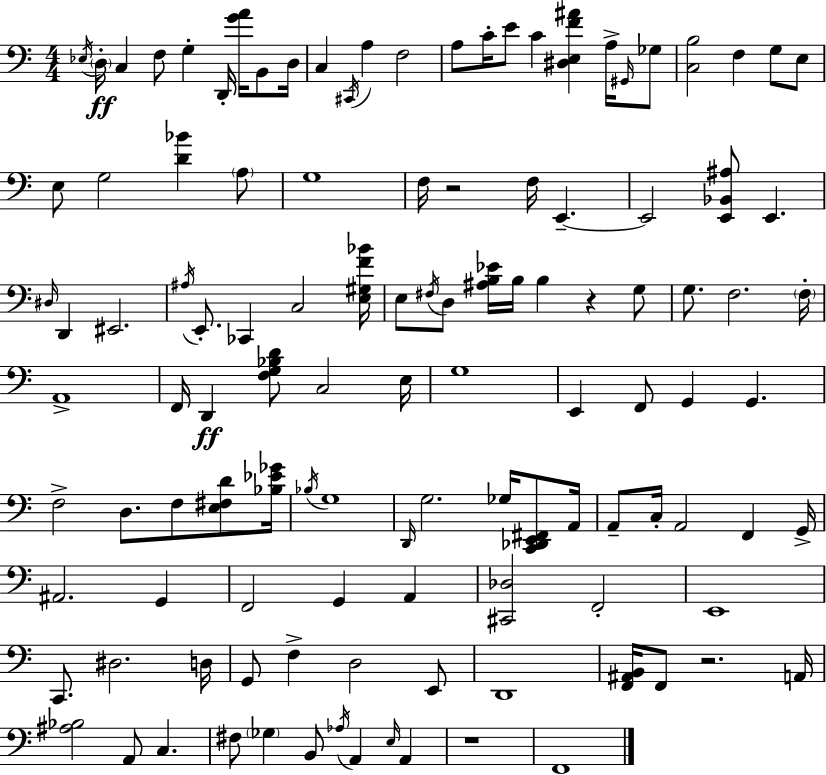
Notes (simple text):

{Eb3/s} D3/s C3/q F3/e G3/q D2/s [G4,A4]/s B2/e D3/s C3/q {C#2/s} A3/q F3/h A3/e C4/s E4/e C4/q [D#3,E3,F4,A#4]/q A3/s {G#2/s} Gb3/e [C3,B3]/h F3/q G3/e E3/e E3/e G3/h [D4,Bb4]/q A3/e G3/w F3/s R/h F3/s E2/q. E2/h [E2,Bb2,A#3]/e E2/q. {D#3/s} D2/q E#2/h. {A#3/s} E2/e. Cb2/q C3/h [E3,G#3,F4,Bb4]/s E3/e {F#3/s} D3/e [A#3,B3,Eb4]/s B3/s B3/q R/q G3/e G3/e. F3/h. F3/s A2/w F2/s D2/q [F3,G3,Bb3,D4]/e C3/h E3/s G3/w E2/q F2/e G2/q G2/q. F3/h D3/e. F3/e [E3,F#3,D4]/e [Bb3,Eb4,Gb4]/s {Bb3/s} G3/w {D2/s} G3/h. Gb3/s [C2,Db2,E2,F#2]/e A2/s A2/e C3/s A2/h F2/q G2/s A#2/h. G2/q F2/h G2/q A2/q [C#2,Db3]/h F2/h E2/w C2/e. D#3/h. D3/s G2/e F3/q D3/h E2/e D2/w [F2,A#2,B2]/s F2/e R/h. A2/s [A#3,Bb3]/h A2/e C3/q. F#3/e Gb3/q B2/e {Ab3/s} A2/q {E3/s} A2/q R/w F2/w